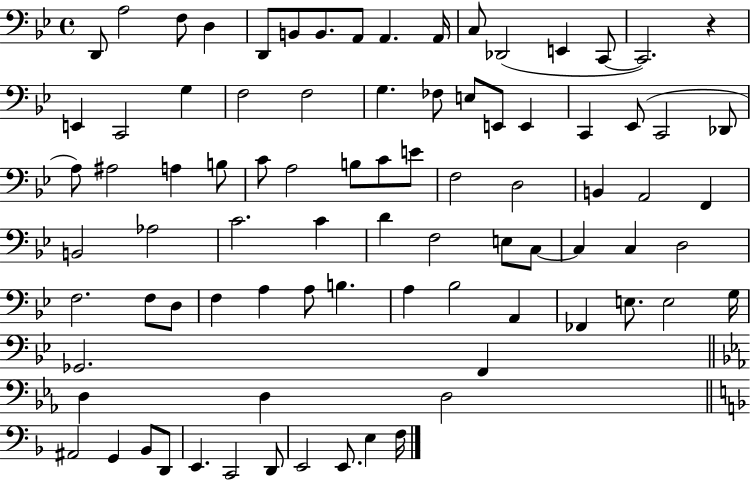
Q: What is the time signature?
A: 4/4